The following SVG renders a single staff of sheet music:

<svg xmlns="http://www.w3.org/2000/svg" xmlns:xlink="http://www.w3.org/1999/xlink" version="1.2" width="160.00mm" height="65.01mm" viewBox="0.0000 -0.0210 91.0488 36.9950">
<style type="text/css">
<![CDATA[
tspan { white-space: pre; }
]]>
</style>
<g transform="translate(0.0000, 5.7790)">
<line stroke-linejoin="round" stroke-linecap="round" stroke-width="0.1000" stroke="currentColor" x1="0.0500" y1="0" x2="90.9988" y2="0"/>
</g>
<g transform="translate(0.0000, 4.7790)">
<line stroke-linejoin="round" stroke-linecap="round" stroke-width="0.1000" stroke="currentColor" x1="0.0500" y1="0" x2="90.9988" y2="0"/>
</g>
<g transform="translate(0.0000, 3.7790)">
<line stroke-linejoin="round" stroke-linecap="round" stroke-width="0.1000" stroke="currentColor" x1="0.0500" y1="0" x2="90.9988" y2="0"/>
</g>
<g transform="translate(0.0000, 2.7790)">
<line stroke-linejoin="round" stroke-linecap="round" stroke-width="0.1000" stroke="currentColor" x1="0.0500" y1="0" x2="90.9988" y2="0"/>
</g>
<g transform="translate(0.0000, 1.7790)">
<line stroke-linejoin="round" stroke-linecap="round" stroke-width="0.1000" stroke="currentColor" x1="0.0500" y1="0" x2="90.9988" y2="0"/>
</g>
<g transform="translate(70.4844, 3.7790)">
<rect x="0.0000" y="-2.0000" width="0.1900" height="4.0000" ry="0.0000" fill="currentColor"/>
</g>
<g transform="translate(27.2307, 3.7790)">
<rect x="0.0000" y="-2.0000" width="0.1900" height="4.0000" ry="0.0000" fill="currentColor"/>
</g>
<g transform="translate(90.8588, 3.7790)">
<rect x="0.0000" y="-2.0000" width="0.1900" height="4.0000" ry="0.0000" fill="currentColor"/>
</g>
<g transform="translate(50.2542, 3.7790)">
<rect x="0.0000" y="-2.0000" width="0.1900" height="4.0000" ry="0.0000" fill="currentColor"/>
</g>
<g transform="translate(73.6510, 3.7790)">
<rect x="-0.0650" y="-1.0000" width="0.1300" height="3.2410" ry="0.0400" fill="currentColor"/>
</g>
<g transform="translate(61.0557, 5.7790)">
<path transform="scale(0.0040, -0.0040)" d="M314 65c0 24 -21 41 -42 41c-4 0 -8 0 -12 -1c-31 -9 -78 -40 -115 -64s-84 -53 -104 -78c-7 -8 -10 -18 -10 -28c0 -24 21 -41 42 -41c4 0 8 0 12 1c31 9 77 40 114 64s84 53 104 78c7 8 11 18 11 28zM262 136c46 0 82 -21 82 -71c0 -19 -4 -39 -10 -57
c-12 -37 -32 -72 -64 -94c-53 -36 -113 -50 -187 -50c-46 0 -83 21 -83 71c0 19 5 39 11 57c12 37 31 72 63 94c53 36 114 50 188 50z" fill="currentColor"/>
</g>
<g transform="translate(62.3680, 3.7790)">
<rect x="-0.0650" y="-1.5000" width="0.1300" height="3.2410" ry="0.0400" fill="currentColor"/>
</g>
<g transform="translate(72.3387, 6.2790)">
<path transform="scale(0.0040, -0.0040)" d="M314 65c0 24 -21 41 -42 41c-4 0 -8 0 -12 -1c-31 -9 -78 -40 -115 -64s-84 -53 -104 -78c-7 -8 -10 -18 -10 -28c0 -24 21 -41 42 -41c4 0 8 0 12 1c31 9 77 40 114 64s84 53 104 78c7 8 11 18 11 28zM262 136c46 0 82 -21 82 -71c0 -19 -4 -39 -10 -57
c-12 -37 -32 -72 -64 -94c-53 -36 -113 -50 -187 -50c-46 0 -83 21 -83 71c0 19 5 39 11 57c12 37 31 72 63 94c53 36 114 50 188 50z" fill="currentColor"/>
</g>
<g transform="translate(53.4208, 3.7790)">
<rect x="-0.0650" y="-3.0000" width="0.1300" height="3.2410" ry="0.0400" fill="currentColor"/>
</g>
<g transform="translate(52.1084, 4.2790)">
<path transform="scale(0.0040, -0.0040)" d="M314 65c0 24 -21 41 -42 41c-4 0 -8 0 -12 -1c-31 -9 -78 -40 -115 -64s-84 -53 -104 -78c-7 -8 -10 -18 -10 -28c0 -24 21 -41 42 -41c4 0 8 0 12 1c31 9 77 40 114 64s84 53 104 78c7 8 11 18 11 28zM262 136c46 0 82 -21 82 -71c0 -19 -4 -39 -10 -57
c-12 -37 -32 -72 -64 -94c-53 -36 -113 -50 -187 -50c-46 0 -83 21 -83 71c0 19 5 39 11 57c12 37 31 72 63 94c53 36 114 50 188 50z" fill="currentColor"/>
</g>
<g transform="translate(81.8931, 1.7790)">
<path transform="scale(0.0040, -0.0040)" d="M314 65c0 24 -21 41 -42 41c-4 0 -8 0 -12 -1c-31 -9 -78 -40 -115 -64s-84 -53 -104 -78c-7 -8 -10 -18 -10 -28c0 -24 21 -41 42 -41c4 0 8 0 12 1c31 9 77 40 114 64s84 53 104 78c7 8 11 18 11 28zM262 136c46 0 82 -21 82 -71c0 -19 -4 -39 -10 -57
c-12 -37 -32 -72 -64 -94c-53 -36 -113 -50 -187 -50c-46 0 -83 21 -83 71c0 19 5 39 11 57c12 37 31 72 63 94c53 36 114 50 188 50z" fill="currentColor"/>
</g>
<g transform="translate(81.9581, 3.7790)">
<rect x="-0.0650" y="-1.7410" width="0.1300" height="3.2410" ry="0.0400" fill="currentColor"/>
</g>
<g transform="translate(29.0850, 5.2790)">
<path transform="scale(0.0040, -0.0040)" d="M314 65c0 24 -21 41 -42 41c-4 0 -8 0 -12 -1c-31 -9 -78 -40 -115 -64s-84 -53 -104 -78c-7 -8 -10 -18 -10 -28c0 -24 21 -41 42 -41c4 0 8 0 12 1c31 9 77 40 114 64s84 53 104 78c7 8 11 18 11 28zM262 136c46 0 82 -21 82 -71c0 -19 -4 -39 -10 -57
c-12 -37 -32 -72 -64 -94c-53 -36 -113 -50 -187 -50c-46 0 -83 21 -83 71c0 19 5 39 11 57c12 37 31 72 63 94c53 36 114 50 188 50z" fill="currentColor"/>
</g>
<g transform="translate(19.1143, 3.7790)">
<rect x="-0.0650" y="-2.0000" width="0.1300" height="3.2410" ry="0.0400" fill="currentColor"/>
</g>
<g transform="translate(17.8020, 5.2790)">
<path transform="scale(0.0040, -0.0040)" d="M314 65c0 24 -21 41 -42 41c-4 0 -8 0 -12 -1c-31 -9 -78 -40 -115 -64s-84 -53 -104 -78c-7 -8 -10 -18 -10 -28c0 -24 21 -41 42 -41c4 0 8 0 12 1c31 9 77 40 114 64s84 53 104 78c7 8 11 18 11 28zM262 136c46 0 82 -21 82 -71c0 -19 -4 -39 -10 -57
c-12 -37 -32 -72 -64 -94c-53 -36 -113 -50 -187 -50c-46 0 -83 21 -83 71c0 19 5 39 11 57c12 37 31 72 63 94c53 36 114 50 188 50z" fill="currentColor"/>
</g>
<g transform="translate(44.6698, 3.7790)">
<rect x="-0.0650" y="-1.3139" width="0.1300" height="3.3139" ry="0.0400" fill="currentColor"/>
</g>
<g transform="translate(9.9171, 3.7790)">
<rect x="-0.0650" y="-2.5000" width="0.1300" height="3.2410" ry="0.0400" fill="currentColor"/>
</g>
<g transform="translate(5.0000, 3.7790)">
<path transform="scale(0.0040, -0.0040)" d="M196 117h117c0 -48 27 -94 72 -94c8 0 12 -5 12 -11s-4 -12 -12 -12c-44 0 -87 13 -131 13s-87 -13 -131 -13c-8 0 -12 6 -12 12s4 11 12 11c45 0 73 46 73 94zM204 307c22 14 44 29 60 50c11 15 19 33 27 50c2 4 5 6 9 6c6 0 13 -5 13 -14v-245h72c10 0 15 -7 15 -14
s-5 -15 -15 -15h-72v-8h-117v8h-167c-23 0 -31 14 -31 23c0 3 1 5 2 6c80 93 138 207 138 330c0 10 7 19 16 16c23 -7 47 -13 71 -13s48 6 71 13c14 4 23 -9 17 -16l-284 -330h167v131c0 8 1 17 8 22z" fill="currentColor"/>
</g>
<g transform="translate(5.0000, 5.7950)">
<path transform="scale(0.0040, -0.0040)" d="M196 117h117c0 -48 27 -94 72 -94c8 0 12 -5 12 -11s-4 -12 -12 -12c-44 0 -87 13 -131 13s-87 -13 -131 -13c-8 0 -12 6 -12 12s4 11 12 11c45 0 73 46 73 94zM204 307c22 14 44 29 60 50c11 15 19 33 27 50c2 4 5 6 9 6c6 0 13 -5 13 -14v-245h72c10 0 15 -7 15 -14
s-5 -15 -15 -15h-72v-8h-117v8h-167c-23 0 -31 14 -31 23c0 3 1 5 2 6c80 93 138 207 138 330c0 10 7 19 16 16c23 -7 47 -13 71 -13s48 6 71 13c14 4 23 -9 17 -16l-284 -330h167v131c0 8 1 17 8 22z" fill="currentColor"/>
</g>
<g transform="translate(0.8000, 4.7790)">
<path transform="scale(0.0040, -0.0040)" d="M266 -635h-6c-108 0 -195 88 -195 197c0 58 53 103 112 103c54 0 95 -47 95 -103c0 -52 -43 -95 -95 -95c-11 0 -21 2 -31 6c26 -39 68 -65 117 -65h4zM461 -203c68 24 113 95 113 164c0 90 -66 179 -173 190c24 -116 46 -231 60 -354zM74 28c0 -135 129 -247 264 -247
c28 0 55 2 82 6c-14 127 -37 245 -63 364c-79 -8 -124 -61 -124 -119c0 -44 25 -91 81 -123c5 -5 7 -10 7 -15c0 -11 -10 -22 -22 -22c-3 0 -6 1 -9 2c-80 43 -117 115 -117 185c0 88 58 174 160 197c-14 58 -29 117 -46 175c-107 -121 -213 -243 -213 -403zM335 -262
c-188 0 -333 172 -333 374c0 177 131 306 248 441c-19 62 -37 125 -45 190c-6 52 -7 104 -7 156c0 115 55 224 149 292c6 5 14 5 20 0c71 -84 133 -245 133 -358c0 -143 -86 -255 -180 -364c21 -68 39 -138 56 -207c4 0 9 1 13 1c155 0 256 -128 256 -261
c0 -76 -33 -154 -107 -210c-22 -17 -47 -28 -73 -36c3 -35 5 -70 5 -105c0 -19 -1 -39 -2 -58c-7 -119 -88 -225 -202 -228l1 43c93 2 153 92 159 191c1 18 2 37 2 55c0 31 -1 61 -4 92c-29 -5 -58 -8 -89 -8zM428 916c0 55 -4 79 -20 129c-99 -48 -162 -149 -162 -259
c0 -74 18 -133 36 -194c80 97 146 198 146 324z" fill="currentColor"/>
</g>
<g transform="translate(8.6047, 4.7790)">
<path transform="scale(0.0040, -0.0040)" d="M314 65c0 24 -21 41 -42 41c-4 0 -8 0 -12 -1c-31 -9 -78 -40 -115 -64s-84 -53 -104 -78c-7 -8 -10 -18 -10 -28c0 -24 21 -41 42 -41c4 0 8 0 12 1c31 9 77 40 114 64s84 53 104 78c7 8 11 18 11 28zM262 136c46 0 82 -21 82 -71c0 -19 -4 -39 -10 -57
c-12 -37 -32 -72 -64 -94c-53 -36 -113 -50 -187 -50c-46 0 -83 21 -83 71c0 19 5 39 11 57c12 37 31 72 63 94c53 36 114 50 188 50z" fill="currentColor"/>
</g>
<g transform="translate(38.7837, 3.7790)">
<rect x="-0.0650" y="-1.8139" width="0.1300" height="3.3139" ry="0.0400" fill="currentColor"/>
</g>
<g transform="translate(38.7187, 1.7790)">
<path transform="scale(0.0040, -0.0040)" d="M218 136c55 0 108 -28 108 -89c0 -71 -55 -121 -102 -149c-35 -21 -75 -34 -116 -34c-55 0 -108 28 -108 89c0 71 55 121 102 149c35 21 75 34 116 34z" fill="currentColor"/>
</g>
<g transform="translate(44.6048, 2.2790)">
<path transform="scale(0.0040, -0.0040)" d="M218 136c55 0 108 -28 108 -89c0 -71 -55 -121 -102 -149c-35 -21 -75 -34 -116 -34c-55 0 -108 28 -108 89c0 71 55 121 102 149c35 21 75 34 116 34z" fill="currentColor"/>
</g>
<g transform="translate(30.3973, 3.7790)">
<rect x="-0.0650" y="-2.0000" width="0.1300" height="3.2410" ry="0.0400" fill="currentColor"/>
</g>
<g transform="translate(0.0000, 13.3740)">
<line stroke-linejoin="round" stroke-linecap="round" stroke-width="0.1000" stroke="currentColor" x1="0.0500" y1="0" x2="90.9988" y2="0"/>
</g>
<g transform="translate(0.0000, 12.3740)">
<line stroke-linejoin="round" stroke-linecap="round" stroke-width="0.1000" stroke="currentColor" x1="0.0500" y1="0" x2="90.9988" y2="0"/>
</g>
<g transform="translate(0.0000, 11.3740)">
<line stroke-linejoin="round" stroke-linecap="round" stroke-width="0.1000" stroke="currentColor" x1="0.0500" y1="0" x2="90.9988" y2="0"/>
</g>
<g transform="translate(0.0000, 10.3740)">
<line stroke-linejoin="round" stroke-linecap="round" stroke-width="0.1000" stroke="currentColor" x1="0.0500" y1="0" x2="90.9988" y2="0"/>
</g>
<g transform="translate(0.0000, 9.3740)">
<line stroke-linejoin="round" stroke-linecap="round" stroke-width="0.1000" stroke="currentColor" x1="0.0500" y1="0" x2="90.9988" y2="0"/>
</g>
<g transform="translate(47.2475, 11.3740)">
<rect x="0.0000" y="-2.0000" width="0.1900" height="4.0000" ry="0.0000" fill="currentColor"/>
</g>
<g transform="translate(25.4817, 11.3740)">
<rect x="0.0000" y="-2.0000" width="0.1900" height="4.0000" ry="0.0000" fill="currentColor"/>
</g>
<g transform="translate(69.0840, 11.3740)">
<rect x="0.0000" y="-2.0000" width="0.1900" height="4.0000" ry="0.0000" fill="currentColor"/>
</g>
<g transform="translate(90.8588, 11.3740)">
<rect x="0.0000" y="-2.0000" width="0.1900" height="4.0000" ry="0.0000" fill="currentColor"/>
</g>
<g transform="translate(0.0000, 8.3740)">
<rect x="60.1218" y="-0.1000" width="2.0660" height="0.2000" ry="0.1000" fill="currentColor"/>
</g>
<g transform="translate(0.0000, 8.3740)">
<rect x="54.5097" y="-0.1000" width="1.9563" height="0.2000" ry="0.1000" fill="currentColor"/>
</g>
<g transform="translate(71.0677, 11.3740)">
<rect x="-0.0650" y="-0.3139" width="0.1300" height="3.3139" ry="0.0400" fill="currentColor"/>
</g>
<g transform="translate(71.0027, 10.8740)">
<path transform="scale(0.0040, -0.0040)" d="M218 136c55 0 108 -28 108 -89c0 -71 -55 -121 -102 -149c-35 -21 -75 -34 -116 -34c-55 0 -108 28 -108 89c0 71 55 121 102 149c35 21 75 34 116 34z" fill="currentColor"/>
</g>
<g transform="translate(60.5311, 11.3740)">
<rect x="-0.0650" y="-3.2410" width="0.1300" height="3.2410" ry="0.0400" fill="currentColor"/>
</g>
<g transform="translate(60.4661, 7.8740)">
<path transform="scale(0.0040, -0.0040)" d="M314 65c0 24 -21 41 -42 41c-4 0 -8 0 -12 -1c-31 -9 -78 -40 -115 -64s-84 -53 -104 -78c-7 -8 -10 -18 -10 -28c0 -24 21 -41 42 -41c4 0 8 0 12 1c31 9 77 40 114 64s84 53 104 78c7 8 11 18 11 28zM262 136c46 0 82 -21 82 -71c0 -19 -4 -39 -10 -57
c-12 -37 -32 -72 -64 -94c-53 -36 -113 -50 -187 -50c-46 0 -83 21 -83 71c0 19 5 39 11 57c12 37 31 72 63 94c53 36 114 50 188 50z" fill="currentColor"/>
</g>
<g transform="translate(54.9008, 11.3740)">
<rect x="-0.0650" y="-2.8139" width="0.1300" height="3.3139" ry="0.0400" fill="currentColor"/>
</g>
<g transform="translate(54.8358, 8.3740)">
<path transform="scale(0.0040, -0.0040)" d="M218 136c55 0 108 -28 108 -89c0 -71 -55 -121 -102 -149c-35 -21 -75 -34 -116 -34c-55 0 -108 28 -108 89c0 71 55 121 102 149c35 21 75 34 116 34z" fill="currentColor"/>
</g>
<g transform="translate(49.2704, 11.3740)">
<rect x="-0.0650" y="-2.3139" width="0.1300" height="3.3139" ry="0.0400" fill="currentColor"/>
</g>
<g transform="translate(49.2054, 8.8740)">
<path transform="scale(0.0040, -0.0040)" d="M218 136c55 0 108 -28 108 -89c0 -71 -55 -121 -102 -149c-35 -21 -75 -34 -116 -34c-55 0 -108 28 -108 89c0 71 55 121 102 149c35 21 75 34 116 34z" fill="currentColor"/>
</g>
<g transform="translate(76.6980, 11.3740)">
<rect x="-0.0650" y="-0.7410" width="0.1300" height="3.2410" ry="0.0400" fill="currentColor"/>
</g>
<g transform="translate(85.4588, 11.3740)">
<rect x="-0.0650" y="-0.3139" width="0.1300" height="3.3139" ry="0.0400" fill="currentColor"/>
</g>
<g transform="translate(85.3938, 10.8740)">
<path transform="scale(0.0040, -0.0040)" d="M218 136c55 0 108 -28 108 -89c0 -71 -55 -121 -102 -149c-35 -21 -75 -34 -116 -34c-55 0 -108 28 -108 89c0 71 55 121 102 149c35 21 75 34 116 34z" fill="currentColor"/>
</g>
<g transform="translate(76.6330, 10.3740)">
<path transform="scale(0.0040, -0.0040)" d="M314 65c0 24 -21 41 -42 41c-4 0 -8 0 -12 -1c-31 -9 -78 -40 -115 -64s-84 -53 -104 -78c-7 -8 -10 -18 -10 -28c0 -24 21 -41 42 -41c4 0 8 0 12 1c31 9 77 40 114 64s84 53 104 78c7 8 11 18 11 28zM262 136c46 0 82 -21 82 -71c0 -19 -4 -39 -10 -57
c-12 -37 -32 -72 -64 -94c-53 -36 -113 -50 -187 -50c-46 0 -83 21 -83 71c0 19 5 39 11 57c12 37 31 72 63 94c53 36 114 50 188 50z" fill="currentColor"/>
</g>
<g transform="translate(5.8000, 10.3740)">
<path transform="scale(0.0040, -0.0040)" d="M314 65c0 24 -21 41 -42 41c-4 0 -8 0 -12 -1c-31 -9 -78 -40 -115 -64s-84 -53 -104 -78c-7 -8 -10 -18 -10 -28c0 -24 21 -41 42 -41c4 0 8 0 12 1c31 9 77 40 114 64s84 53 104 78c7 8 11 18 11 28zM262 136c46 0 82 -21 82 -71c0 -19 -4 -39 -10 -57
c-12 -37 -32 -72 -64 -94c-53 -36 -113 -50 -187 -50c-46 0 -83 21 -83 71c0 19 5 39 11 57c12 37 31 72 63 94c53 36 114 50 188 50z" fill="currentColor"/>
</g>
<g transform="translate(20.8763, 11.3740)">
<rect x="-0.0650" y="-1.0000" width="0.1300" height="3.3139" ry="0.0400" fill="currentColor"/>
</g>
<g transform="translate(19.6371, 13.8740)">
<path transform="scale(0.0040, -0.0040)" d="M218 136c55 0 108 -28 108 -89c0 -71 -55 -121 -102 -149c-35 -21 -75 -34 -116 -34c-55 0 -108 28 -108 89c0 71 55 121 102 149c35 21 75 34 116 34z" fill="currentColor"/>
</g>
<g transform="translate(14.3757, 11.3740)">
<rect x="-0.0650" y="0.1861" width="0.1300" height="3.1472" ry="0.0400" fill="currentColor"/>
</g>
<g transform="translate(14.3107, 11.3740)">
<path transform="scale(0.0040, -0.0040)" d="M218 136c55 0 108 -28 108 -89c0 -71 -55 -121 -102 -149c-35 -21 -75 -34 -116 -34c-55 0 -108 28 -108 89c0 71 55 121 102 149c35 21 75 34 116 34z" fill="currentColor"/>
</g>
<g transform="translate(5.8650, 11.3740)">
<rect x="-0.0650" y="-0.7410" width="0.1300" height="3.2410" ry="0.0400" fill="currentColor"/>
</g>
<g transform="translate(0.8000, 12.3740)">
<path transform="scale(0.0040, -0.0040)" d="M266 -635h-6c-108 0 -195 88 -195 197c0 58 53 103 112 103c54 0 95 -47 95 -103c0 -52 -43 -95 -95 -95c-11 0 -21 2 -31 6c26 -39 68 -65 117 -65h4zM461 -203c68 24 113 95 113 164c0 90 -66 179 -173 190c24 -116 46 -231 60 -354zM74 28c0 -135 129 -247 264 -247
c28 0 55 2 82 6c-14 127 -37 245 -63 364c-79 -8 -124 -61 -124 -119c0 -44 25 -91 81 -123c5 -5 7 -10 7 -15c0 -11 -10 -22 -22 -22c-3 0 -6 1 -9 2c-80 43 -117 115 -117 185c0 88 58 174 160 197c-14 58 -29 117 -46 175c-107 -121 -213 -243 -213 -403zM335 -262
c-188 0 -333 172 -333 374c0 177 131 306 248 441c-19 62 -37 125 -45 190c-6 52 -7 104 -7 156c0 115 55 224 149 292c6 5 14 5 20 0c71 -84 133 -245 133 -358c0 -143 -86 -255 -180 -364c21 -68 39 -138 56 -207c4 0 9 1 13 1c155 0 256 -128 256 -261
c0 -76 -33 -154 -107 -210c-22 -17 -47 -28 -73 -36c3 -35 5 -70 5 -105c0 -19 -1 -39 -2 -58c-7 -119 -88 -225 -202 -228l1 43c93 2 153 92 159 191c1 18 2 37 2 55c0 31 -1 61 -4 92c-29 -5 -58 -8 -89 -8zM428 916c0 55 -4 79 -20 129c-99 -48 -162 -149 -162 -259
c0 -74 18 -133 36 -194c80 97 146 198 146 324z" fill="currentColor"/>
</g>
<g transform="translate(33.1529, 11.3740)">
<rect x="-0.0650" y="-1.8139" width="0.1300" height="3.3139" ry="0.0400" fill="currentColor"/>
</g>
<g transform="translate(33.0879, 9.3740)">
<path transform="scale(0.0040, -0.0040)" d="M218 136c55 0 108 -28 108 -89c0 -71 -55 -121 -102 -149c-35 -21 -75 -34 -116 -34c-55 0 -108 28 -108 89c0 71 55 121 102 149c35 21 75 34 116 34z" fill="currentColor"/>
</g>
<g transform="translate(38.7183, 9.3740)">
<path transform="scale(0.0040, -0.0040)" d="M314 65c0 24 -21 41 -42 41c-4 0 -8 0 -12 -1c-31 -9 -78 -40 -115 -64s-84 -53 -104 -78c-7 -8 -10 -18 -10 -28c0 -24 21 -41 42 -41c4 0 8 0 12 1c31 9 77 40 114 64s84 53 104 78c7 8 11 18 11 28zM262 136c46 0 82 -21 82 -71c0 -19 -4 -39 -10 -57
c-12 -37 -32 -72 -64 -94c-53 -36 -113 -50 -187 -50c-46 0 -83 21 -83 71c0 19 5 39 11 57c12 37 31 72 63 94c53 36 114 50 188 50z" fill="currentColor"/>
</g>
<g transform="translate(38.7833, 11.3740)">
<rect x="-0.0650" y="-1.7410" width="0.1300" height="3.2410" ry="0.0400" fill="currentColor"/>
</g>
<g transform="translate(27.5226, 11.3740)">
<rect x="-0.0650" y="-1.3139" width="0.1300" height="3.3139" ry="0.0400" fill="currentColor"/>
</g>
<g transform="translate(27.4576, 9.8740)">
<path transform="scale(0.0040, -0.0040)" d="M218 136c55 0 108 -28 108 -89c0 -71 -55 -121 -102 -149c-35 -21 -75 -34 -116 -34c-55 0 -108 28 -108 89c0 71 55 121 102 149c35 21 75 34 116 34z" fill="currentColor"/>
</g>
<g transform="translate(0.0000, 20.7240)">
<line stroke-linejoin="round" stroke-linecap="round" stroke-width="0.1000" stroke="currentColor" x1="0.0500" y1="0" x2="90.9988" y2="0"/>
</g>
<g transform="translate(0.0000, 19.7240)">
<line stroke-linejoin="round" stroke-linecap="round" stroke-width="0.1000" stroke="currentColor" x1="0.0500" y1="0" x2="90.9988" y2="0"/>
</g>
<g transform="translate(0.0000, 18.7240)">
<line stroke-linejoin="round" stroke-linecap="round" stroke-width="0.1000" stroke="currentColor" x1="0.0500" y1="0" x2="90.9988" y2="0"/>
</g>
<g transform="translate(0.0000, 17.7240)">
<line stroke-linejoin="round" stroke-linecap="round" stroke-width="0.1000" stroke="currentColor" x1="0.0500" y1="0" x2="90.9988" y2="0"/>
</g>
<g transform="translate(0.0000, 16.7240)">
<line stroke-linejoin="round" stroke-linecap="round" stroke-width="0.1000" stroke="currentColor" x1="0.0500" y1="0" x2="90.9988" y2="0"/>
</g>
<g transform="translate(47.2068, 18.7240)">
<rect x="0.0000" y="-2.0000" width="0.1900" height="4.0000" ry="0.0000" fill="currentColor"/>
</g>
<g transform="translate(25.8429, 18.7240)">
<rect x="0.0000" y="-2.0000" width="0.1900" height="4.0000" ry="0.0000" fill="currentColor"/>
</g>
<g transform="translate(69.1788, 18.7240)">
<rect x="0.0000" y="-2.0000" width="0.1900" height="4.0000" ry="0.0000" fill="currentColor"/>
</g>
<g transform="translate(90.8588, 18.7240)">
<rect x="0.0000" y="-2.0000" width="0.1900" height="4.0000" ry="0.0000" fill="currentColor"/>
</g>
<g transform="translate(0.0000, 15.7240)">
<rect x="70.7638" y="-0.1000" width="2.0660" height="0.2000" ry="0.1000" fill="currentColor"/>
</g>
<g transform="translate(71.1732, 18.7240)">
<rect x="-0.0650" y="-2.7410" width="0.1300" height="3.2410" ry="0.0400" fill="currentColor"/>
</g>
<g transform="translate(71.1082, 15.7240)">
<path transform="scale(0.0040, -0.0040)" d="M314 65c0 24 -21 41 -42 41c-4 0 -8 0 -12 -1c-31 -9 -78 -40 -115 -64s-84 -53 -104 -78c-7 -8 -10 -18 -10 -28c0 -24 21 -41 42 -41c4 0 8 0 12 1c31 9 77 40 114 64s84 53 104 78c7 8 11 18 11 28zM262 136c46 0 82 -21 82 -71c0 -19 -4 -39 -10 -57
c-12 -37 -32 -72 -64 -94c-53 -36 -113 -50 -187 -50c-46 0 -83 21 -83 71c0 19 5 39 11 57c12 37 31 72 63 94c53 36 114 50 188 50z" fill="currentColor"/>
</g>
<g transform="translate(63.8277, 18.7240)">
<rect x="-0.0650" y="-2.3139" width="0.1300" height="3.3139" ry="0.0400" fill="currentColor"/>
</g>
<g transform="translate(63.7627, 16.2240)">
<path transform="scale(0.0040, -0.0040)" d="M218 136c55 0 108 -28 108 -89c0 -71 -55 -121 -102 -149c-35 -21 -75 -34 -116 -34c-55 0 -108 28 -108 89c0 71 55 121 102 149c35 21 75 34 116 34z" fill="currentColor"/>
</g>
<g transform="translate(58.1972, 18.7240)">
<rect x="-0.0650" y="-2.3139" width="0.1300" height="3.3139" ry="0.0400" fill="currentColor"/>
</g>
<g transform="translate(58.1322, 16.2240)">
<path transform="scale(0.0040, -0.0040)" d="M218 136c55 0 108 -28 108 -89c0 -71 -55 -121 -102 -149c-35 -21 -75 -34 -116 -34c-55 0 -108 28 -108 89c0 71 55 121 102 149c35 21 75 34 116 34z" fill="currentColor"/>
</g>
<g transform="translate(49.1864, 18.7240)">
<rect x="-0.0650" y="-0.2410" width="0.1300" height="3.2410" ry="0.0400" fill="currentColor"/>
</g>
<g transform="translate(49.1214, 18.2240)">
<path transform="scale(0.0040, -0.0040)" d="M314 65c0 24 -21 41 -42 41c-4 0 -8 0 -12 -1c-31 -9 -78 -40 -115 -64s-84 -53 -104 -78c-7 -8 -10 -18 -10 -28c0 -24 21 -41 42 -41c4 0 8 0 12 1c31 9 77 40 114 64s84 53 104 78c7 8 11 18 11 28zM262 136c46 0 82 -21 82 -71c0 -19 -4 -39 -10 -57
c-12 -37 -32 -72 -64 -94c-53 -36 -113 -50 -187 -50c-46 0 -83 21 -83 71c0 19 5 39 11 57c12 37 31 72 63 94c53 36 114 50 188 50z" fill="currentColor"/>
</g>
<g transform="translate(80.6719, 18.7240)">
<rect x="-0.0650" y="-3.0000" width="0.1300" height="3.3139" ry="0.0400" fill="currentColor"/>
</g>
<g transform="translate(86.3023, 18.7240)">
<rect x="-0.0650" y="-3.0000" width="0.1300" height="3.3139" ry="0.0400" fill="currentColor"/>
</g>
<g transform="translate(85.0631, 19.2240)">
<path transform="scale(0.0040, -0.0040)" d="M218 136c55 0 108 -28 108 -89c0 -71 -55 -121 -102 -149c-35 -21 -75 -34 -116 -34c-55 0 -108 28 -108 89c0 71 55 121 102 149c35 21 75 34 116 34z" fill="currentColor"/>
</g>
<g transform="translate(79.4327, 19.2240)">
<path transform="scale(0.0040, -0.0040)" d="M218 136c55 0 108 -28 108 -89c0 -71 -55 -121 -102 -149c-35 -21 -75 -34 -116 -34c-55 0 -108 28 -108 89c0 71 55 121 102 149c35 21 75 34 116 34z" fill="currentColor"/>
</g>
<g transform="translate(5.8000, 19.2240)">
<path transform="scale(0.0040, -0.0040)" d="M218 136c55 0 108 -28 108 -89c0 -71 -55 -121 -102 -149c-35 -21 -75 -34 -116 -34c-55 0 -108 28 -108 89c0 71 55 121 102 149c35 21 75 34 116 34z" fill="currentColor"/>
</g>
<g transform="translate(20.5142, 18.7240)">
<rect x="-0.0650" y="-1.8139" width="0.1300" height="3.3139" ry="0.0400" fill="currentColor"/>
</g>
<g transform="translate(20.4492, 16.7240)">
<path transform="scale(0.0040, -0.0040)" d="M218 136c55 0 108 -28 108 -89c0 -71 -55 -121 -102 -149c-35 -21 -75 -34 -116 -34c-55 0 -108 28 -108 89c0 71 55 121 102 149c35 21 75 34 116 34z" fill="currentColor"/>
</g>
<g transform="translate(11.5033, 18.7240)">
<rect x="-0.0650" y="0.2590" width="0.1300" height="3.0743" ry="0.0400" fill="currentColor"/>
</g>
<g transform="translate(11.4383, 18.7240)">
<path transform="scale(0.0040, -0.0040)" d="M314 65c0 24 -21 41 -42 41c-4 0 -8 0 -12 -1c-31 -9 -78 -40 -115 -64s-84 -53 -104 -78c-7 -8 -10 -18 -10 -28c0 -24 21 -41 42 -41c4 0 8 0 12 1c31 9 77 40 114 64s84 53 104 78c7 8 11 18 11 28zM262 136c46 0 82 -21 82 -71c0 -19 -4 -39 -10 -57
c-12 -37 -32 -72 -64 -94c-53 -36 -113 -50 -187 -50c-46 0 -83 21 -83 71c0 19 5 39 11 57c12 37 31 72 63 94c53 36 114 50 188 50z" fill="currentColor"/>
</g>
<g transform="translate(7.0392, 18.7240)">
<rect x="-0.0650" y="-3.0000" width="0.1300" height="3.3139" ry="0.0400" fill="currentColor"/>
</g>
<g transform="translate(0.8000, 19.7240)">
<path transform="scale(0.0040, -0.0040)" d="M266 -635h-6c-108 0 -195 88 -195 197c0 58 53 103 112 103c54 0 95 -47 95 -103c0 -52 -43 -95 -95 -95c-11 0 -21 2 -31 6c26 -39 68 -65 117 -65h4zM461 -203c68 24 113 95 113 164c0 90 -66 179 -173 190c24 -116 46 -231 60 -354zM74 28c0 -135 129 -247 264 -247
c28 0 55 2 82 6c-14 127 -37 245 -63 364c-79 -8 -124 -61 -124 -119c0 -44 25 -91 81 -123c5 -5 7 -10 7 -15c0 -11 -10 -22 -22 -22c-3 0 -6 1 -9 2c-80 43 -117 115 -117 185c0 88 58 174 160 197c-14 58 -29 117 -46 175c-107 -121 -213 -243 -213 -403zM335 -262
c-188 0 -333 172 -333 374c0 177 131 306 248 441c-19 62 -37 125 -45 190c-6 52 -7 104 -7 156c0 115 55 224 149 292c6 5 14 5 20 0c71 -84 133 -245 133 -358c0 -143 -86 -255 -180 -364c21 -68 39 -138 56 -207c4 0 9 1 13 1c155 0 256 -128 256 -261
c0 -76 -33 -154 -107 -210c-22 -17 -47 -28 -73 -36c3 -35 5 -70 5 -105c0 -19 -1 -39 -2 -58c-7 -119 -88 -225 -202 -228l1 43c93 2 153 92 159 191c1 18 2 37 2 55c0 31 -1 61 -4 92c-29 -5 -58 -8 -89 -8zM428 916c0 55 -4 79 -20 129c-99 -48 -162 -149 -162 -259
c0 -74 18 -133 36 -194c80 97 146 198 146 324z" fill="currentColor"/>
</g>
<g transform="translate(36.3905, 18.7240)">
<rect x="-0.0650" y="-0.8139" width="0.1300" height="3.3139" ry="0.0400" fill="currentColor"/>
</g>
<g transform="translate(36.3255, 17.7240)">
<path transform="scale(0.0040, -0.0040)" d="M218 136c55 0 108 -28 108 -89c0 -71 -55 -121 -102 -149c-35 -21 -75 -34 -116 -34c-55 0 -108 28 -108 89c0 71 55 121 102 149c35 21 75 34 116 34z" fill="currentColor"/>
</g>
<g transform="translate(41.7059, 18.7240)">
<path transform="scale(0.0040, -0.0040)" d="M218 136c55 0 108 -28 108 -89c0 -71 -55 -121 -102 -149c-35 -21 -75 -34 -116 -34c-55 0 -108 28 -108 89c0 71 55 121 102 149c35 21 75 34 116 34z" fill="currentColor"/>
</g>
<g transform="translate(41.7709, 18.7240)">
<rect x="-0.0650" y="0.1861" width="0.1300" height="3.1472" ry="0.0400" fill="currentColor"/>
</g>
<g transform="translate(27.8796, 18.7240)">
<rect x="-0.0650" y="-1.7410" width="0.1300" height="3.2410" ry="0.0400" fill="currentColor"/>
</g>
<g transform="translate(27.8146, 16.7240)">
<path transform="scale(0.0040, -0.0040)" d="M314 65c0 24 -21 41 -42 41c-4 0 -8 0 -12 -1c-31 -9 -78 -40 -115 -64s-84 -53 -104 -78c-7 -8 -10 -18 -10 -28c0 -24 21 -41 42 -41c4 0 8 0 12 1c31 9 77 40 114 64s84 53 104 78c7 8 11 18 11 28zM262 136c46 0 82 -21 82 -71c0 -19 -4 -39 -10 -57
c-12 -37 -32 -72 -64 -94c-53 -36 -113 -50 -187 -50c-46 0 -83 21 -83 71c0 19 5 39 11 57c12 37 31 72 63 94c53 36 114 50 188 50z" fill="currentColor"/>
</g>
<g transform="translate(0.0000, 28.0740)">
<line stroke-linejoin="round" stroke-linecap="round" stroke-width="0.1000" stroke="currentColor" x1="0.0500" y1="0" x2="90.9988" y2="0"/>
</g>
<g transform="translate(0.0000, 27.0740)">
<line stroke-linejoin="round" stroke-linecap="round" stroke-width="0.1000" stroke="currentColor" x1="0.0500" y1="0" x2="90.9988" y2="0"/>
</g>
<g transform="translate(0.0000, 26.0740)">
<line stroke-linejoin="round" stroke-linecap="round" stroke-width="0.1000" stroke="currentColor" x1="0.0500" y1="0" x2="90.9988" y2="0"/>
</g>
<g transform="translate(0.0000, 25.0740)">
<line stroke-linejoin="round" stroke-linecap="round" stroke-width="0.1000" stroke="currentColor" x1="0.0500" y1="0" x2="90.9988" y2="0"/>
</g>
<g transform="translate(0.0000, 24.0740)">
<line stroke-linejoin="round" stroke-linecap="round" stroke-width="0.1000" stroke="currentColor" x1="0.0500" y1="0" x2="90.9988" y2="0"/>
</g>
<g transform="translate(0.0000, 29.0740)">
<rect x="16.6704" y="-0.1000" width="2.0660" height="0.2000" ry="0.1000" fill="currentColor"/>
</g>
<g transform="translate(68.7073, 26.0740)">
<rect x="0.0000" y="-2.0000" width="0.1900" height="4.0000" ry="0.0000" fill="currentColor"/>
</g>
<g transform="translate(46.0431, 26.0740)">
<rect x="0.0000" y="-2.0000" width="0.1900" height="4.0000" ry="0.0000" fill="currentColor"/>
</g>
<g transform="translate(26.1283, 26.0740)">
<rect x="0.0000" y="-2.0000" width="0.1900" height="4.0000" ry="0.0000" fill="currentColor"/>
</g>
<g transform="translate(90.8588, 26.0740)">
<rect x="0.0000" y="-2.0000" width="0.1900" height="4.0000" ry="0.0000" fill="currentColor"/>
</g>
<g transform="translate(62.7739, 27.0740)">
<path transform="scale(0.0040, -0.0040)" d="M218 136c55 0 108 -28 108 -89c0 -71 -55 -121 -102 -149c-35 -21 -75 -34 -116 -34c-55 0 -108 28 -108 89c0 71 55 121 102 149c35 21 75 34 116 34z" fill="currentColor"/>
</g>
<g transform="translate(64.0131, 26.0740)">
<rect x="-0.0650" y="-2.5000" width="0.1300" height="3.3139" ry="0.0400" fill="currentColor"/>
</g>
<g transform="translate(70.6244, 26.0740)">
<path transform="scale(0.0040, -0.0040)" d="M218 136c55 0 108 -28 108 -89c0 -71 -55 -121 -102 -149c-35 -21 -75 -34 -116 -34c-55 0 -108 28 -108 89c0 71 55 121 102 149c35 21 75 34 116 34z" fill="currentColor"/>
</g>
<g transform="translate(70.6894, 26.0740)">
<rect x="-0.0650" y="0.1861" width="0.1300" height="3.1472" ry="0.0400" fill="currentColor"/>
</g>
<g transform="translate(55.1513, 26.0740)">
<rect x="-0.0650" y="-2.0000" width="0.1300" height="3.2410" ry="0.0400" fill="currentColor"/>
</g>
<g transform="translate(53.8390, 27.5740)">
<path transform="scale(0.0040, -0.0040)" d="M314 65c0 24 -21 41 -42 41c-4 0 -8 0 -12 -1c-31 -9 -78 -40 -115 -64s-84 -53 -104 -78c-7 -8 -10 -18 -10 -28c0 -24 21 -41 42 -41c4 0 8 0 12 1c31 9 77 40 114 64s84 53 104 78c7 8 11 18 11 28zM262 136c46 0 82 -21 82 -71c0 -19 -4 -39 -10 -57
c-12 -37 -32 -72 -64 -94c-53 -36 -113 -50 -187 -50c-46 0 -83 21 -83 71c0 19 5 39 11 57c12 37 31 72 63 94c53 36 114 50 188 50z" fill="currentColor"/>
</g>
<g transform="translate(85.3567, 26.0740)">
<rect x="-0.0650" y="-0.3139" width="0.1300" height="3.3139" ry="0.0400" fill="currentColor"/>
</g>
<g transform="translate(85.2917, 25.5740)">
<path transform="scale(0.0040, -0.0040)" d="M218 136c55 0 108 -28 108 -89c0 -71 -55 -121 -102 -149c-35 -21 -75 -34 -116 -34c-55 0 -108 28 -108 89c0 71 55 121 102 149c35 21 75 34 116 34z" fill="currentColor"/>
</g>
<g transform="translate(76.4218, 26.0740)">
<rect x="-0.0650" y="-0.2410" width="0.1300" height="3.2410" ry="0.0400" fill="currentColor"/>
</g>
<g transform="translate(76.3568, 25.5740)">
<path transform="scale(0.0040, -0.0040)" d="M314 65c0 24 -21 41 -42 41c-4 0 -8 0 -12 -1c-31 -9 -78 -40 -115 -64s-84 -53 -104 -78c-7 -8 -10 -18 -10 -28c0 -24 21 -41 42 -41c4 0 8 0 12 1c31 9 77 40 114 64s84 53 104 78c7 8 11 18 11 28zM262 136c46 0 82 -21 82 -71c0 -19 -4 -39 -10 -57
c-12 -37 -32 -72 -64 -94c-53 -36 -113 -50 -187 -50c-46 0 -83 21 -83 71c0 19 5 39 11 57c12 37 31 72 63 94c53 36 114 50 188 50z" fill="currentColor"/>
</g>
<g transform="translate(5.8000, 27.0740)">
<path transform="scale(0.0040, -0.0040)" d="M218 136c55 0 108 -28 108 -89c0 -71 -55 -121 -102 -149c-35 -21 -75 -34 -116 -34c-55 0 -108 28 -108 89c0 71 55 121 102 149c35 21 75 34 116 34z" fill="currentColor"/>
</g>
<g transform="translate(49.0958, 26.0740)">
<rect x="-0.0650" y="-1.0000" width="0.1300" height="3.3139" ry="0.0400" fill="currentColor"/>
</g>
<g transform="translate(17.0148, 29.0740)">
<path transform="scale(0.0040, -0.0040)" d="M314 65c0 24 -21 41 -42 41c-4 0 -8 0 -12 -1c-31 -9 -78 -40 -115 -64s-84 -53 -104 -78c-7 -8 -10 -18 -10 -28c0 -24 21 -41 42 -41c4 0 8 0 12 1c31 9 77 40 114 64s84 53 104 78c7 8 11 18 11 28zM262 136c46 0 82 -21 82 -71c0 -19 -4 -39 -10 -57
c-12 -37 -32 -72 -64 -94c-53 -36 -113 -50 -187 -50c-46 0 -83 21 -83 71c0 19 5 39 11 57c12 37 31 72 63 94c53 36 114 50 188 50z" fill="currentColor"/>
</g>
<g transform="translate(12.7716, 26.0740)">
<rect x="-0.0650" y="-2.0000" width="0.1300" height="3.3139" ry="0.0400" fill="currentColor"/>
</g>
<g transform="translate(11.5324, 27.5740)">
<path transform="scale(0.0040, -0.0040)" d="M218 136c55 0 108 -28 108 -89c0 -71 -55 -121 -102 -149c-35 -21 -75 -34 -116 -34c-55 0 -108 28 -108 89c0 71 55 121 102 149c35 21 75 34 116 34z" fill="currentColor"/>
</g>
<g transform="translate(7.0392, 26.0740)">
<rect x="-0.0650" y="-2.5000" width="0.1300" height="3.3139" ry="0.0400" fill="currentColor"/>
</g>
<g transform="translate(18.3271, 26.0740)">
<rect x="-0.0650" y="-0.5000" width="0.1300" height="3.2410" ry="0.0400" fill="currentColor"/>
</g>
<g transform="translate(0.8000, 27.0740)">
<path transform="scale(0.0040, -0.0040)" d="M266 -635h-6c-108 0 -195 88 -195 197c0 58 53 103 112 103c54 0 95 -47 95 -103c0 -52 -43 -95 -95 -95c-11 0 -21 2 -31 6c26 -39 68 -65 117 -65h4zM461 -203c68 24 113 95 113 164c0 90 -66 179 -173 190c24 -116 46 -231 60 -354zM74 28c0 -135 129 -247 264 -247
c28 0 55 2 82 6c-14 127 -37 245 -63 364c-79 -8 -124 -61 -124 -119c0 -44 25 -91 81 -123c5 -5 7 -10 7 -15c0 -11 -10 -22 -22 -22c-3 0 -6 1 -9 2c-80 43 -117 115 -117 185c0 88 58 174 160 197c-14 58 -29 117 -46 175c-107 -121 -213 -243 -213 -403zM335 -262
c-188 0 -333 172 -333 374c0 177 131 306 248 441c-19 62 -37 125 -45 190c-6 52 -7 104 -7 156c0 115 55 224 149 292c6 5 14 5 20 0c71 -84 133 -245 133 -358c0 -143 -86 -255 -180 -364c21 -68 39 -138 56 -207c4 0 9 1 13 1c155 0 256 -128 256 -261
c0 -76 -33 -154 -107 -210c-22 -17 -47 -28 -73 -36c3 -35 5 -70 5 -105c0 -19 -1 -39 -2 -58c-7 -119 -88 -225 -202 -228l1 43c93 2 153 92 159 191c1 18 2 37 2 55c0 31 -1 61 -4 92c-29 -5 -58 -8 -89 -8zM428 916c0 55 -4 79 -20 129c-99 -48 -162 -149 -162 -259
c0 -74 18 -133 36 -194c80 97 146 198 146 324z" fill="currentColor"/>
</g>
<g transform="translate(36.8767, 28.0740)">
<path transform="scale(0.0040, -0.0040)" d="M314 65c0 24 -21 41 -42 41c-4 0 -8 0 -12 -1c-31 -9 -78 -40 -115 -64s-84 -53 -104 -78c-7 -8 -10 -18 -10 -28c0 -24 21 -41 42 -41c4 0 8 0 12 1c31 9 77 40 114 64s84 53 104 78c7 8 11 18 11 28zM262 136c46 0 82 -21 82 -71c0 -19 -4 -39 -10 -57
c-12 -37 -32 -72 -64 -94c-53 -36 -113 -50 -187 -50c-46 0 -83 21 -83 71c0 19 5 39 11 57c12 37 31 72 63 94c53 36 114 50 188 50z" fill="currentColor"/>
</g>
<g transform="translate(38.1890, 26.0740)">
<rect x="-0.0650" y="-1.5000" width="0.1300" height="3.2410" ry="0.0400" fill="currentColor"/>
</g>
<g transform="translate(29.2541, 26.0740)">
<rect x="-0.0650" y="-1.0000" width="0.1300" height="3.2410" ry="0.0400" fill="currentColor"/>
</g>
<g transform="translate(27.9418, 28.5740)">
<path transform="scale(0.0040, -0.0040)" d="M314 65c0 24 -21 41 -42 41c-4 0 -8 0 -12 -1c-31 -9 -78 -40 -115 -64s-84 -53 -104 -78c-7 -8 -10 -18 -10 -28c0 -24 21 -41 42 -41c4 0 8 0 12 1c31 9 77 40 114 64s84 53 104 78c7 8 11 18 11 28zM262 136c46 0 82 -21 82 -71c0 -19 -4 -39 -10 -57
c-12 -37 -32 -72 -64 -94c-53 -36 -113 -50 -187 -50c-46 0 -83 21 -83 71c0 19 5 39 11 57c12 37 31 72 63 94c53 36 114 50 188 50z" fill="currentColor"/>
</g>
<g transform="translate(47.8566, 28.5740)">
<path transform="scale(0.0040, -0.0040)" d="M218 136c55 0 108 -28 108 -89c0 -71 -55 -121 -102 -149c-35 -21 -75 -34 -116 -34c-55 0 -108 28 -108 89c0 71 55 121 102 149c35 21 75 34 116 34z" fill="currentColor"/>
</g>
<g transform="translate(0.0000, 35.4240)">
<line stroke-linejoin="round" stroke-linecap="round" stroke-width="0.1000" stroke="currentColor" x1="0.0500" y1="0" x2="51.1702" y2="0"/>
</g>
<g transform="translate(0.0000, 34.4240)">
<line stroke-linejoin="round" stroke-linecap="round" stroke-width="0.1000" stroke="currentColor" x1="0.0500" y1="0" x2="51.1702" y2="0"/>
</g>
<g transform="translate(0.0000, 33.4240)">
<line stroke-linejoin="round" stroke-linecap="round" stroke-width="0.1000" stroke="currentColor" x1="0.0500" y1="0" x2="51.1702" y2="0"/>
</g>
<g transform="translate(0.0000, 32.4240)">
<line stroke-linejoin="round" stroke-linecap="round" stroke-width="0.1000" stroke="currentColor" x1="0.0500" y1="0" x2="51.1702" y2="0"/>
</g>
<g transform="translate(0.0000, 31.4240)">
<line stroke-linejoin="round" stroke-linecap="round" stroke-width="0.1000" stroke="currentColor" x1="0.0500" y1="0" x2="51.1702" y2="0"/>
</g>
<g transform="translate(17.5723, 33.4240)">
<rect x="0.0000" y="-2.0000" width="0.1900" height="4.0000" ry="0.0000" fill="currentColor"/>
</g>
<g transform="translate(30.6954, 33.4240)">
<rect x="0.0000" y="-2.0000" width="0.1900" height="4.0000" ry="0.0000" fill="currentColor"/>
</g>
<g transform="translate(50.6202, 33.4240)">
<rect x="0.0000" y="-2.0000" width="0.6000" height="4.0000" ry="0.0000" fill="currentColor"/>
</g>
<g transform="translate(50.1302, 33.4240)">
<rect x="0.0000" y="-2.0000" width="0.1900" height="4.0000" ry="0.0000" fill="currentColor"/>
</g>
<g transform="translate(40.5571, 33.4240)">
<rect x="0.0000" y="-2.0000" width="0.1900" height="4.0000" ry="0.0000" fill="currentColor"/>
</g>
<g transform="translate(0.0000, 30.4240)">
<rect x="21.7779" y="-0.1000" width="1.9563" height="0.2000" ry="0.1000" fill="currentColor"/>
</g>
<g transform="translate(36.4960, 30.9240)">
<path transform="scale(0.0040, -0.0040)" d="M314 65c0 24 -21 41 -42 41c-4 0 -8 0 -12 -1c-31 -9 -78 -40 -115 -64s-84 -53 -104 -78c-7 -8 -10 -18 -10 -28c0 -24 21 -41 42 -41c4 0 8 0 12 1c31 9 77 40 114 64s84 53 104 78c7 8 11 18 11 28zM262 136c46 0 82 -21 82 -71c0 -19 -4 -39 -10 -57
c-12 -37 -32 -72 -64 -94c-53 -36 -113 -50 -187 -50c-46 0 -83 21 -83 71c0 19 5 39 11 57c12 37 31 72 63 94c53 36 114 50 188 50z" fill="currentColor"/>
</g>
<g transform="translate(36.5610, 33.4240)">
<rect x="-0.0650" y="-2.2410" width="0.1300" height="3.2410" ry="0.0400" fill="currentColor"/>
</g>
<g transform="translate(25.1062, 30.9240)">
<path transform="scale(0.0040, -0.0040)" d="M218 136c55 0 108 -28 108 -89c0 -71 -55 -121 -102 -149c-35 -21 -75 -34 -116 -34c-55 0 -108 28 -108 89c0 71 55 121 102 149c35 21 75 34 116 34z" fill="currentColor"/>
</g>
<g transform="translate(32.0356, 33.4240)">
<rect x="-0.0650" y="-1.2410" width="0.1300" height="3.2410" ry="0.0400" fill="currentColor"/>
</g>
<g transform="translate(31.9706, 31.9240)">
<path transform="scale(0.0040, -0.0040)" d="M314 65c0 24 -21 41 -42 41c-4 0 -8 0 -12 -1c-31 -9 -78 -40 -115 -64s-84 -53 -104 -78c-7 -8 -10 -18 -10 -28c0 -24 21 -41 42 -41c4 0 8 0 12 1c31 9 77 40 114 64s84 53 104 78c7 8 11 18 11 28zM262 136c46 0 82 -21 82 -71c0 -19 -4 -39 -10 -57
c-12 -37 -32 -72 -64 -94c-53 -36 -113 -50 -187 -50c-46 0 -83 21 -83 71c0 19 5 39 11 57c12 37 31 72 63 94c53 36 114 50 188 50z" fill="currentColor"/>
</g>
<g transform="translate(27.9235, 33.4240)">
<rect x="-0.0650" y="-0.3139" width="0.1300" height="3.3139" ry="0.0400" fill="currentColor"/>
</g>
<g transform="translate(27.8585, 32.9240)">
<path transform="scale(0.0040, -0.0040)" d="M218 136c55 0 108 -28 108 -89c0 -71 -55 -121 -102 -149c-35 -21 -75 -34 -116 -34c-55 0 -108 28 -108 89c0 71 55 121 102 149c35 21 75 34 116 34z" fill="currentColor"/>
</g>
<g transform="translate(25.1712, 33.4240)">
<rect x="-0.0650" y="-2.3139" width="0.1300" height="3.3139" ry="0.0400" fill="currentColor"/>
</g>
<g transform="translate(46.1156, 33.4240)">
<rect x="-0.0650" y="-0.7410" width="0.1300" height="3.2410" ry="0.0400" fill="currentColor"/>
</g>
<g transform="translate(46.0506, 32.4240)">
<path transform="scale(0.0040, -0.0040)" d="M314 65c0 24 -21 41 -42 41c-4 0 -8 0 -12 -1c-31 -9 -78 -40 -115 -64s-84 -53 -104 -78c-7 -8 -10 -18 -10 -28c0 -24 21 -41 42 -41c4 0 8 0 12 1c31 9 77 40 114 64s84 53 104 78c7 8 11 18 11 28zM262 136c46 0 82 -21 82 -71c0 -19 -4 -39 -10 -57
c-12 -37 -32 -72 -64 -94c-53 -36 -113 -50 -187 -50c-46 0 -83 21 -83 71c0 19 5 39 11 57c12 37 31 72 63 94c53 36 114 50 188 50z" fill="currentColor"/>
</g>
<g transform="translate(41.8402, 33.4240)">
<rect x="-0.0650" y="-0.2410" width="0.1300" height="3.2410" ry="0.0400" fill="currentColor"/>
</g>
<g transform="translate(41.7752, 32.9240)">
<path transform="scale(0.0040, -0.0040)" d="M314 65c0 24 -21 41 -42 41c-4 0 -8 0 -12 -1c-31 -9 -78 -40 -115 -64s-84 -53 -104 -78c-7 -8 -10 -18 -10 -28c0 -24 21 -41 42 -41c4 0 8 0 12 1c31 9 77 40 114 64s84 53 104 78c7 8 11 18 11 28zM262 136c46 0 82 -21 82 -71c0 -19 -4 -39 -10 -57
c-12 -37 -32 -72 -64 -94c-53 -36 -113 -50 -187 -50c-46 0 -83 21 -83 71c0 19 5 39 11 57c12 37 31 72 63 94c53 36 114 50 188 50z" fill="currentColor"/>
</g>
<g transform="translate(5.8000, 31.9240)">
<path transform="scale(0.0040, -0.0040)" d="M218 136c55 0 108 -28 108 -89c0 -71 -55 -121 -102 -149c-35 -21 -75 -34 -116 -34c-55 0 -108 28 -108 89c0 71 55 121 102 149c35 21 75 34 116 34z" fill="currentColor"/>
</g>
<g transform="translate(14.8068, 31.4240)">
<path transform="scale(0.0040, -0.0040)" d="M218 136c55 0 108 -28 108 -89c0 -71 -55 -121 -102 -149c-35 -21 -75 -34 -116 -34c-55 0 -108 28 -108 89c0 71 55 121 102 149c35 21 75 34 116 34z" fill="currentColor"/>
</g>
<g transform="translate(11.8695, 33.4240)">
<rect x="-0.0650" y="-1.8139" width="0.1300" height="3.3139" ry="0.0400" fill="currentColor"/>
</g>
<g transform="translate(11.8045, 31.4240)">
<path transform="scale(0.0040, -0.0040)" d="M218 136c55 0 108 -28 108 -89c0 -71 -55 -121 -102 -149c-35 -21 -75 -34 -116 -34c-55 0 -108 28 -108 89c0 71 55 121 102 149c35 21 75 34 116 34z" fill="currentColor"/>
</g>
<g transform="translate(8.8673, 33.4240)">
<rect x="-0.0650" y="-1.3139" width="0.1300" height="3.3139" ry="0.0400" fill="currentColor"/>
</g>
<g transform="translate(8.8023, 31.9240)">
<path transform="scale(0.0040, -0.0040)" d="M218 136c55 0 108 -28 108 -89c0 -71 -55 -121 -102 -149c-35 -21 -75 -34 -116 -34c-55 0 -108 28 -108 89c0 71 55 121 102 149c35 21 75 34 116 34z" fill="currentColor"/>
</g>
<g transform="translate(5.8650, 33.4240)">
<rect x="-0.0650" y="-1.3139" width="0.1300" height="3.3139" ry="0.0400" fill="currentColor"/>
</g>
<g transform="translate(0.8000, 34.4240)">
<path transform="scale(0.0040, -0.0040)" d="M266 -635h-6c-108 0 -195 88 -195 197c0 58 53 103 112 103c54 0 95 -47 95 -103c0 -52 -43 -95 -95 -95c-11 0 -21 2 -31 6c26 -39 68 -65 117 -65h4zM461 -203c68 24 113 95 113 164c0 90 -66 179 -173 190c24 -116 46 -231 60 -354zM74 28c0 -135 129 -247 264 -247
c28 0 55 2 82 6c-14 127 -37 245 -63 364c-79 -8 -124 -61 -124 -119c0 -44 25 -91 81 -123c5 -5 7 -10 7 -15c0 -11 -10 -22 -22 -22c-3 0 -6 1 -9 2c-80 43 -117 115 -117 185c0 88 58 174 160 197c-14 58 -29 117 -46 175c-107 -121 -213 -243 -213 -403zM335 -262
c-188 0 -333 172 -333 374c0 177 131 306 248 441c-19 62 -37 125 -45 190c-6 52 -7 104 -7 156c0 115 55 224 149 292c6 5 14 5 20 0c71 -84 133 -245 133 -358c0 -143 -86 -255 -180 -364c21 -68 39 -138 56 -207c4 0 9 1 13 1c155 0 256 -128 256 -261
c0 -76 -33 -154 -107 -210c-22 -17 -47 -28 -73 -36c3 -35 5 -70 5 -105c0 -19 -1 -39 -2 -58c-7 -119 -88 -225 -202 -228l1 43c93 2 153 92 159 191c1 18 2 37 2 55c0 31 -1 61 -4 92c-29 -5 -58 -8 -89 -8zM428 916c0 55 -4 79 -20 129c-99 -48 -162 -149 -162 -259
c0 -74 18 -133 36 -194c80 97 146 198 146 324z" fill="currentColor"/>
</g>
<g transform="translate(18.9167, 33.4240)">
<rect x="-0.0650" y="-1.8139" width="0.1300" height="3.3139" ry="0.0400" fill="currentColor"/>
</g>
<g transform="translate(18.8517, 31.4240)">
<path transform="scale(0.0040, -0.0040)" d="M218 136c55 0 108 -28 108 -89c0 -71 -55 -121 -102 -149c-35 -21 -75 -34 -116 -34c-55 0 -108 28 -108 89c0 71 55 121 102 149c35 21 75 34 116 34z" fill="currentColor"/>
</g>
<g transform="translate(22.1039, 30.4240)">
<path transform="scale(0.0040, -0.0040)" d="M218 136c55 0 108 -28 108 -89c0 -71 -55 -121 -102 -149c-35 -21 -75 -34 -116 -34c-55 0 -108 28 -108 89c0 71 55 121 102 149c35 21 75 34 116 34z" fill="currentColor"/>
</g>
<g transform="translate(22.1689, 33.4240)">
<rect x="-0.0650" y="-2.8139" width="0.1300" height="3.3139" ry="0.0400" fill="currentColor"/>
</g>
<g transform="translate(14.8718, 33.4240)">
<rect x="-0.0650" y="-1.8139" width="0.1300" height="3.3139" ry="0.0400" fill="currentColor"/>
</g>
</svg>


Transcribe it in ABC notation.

X:1
T:
M:4/4
L:1/8
K:C
G4 F4 | F4 f2 e2 | A4 E4 | D4 f4 |
d4 B2 D2 | e2 f2 f4 | g2 a2 b4 | c2 d4 c2 |
A2 B4 f2 | f4 d2 B2 | c4 g2 g2 | a4 A2 A2 |
G2 F2 C4 | D4 E4 | D2 F4 G2 | B2 c4 c2 |
e2 e2 f2 f2 | f2 a2 g2 c2 | e4 g4 | c4 d4 |]